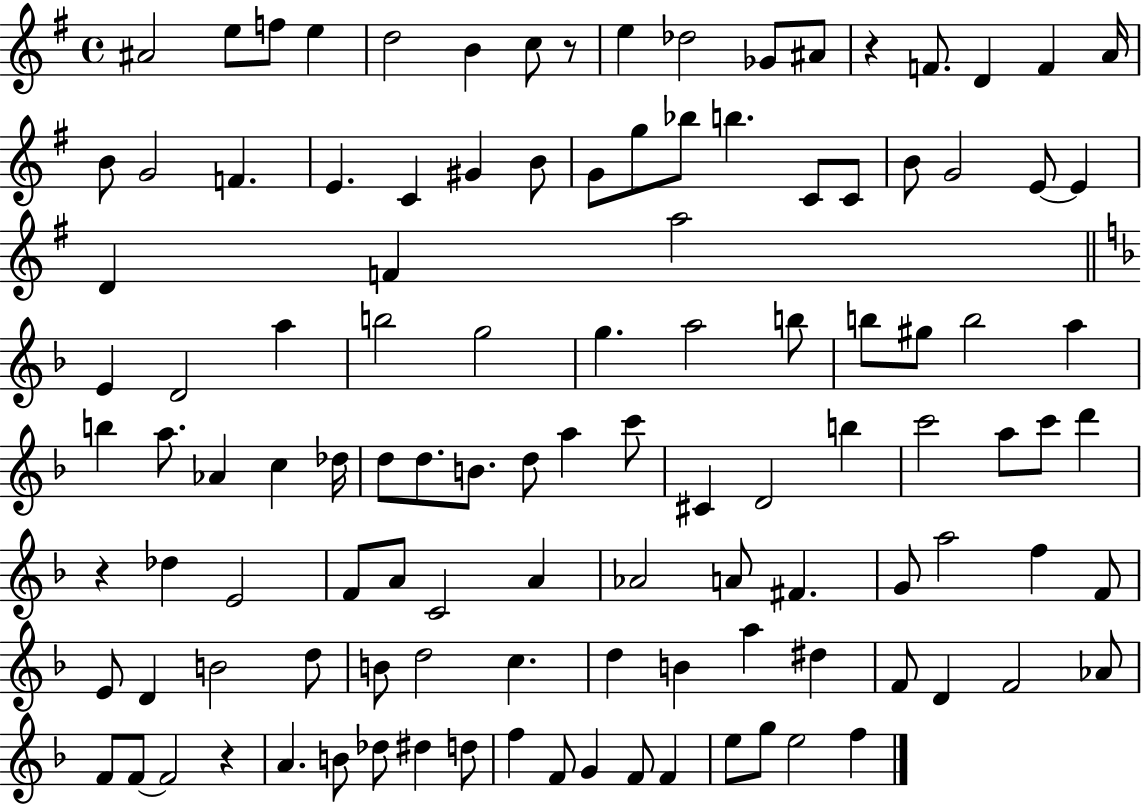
X:1
T:
M:C
L:1/8
K:G
^A4 e =f e2 | d4 B2 c z | e2 _d4 _G ^A | z2 =F3/2 D2 =F2 A/2 |
B G4 =F3 | E3 C2 ^G2 B | G g _b =b3 C C | B G4 E- E2 |
D2 =F2 a4 ||
K:Dm
E2 D4 a2 | =b4 g4 | g3 a4 =b | =b ^g =b4 a2 |
=b2 a3/2 _A2 c2 _d/2 | d d3/2 =B3/2 d a2 c' | ^C2 D4 =b2 | c'4 a c' d'2 |
z2 _d2 E4 | F A C4 A2 | _A4 =A ^F3 | G a4 f2 F |
E D2 =B4 d | =B d4 c3 | d2 =B2 a2 ^d2 | F D2 F4 _A |
F F- F4 z2 | A3 =B _d ^d2 =d | f2 F G2 F F2 | e g e4 f2 |]